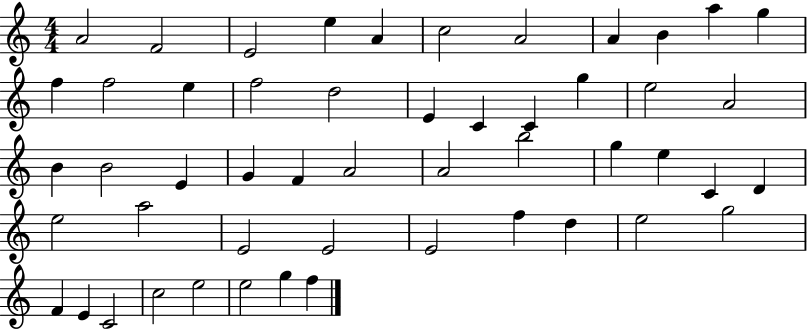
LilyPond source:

{
  \clef treble
  \numericTimeSignature
  \time 4/4
  \key c \major
  a'2 f'2 | e'2 e''4 a'4 | c''2 a'2 | a'4 b'4 a''4 g''4 | \break f''4 f''2 e''4 | f''2 d''2 | e'4 c'4 c'4 g''4 | e''2 a'2 | \break b'4 b'2 e'4 | g'4 f'4 a'2 | a'2 b''2 | g''4 e''4 c'4 d'4 | \break e''2 a''2 | e'2 e'2 | e'2 f''4 d''4 | e''2 g''2 | \break f'4 e'4 c'2 | c''2 e''2 | e''2 g''4 f''4 | \bar "|."
}